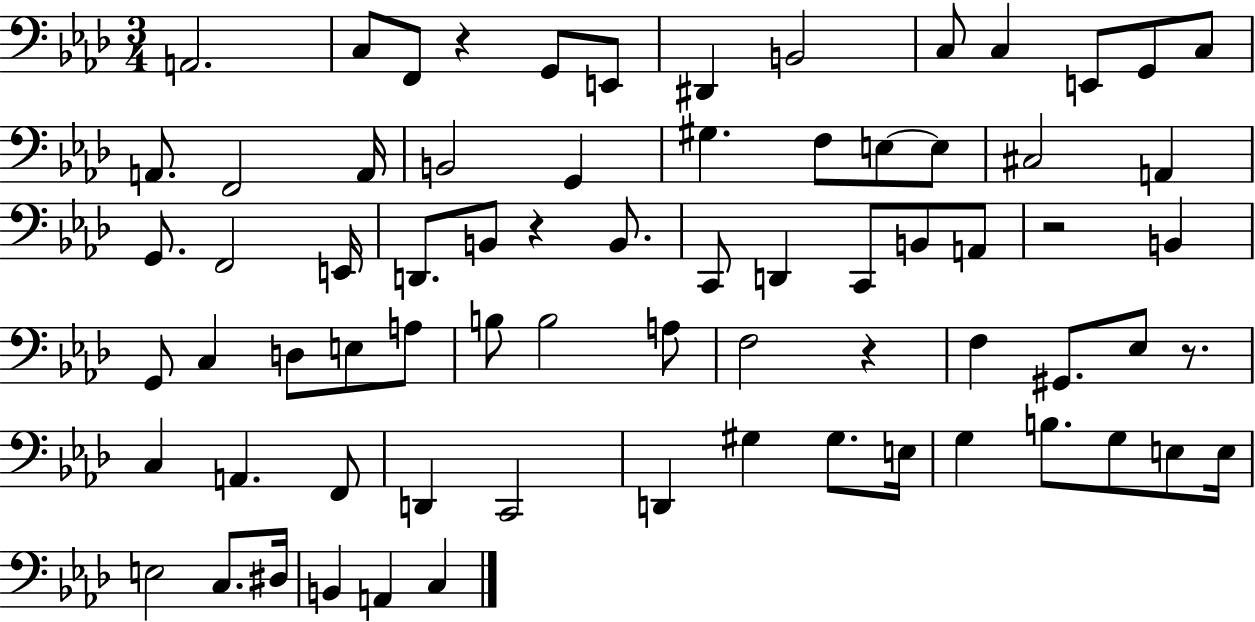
X:1
T:
M:3/4
L:1/8
K:Ab clef=bass
=A,,6 | C, F,, z2 G,, =E,, | ^D,,2 =B,,4 | C, C,2 =E,, G,, C, |
=A,,3/2 F,,4 =A,,/2 | =B,,4 G,,2 | ^G,3 F, =E,- =E, | ^C,4 =A,,2 |
G,,3/2 F,,4 =E,,/2 | =D,,3/2 =B,, z2 =B,,3/2 | C,, =D,,2 C,, =B,, =A,, | z4 =B,,2 |
G,, C,2 =D, =E, =A, | =B, =B,4 =A, | F,4 z2 | F,2 ^G,,3/2 E, z3/2 |
C,2 =A,,3 F,, | =D,,2 C,,4 | =D,,2 ^G,2 ^G,3/2 =E,/2 | G,2 =B,3/2 G, =E, =E,/2 |
=E,4 C,3/2 ^D,/2 | =B,,2 =A,,2 C,2 |]